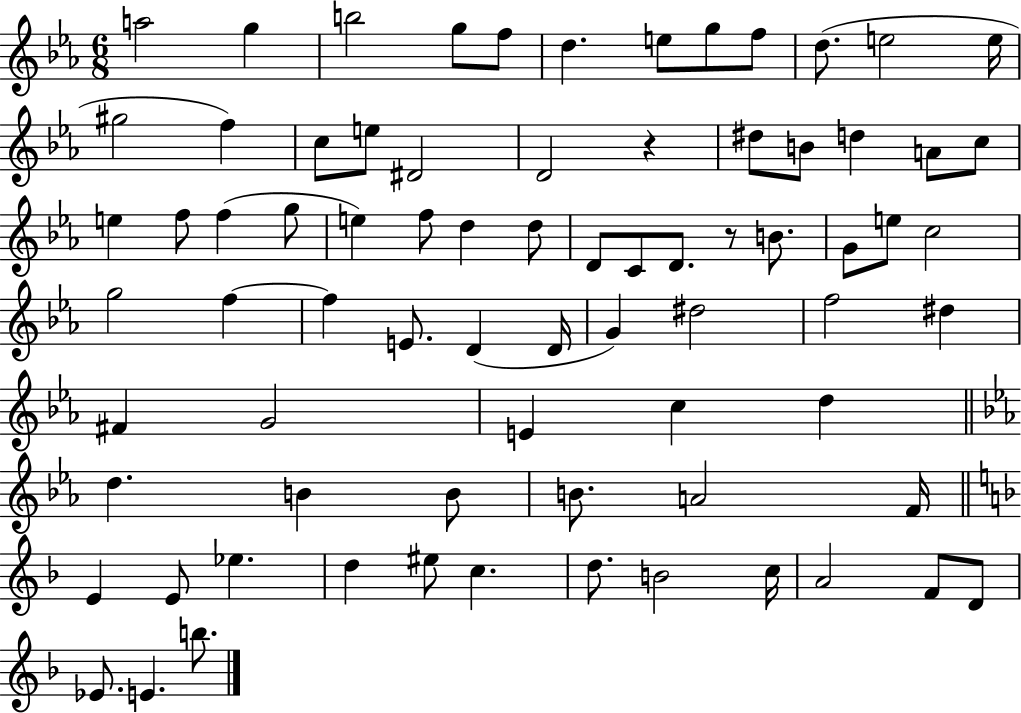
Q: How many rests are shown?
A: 2